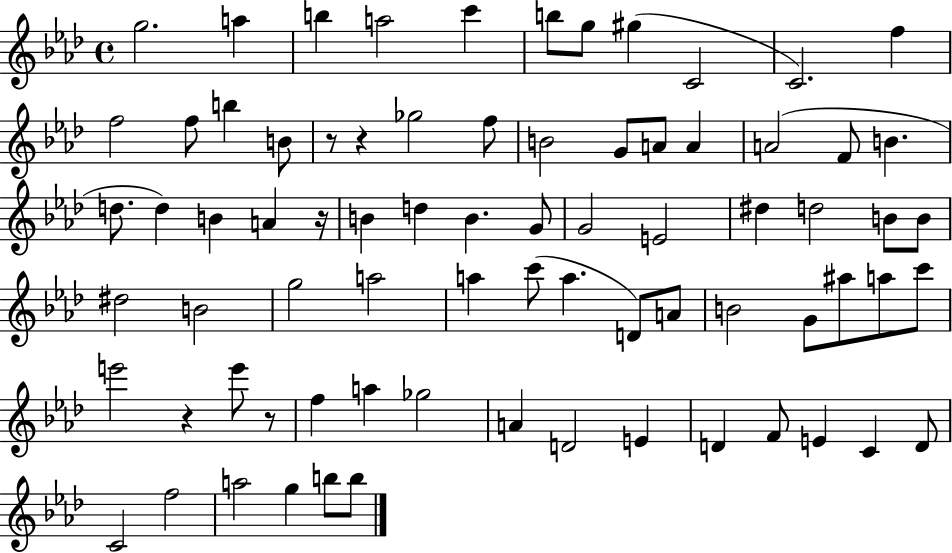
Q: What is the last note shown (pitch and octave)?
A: B5